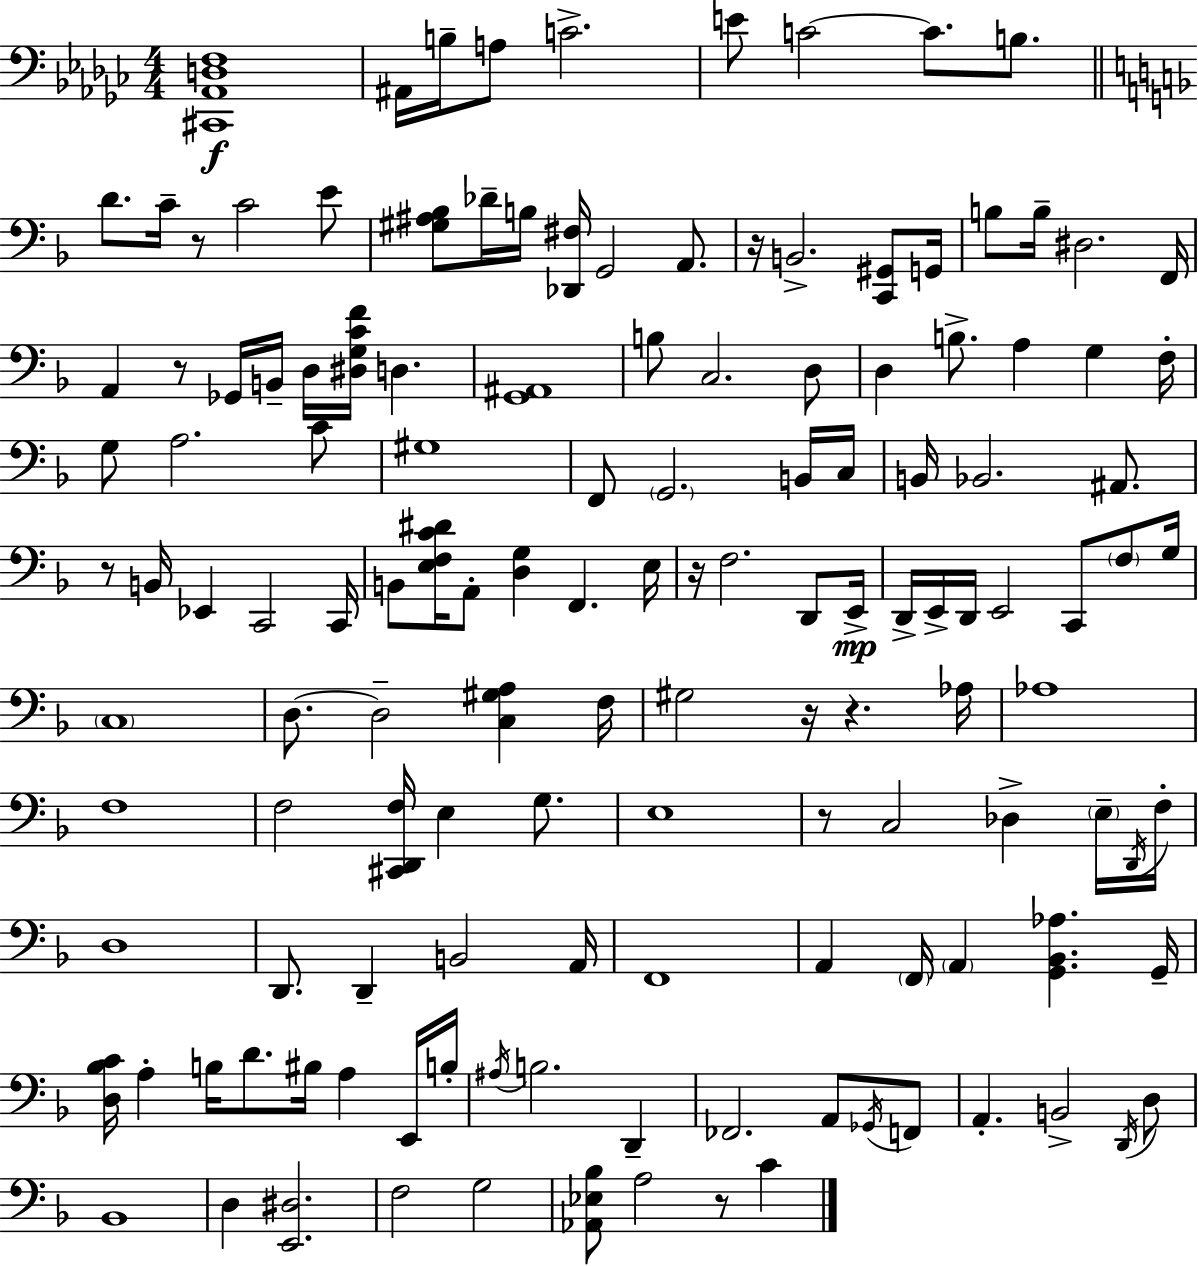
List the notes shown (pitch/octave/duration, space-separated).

[C#2,Ab2,D3,F3]/w A#2/s B3/s A3/e C4/h. E4/e C4/h C4/e. B3/e. D4/e. C4/s R/e C4/h E4/e [G#3,A#3,Bb3]/e Db4/s B3/s [Db2,F#3]/s G2/h A2/e. R/s B2/h. [C2,G#2]/e G2/s B3/e B3/s D#3/h. F2/s A2/q R/e Gb2/s B2/s D3/s [D#3,G3,C4,F4]/s D3/q. [G2,A#2]/w B3/e C3/h. D3/e D3/q B3/e. A3/q G3/q F3/s G3/e A3/h. C4/e G#3/w F2/e G2/h. B2/s C3/s B2/s Bb2/h. A#2/e. R/e B2/s Eb2/q C2/h C2/s B2/e [E3,F3,C4,D#4]/s A2/e [D3,G3]/q F2/q. E3/s R/s F3/h. D2/e E2/s D2/s E2/s D2/s E2/h C2/e F3/e G3/s C3/w D3/e. D3/h [C3,G#3,A3]/q F3/s G#3/h R/s R/q. Ab3/s Ab3/w F3/w F3/h [C#2,D2,F3]/s E3/q G3/e. E3/w R/e C3/h Db3/q E3/s {D2/s} F3/s D3/w D2/e. D2/q B2/h A2/s F2/w A2/q F2/s A2/q [G2,Bb2,Ab3]/q. G2/s [D3,Bb3,C4]/s A3/q B3/s D4/e. B#3/s A3/q E2/s B3/s {A#3/s} B3/h. D2/q Fb2/h. A2/e {Gb2/s} F2/e A2/q. B2/h {D2/s} D3/e Bb2/w D3/q [E2,D#3]/h. F3/h G3/h [Ab2,Eb3,Bb3]/e A3/h R/e C4/q